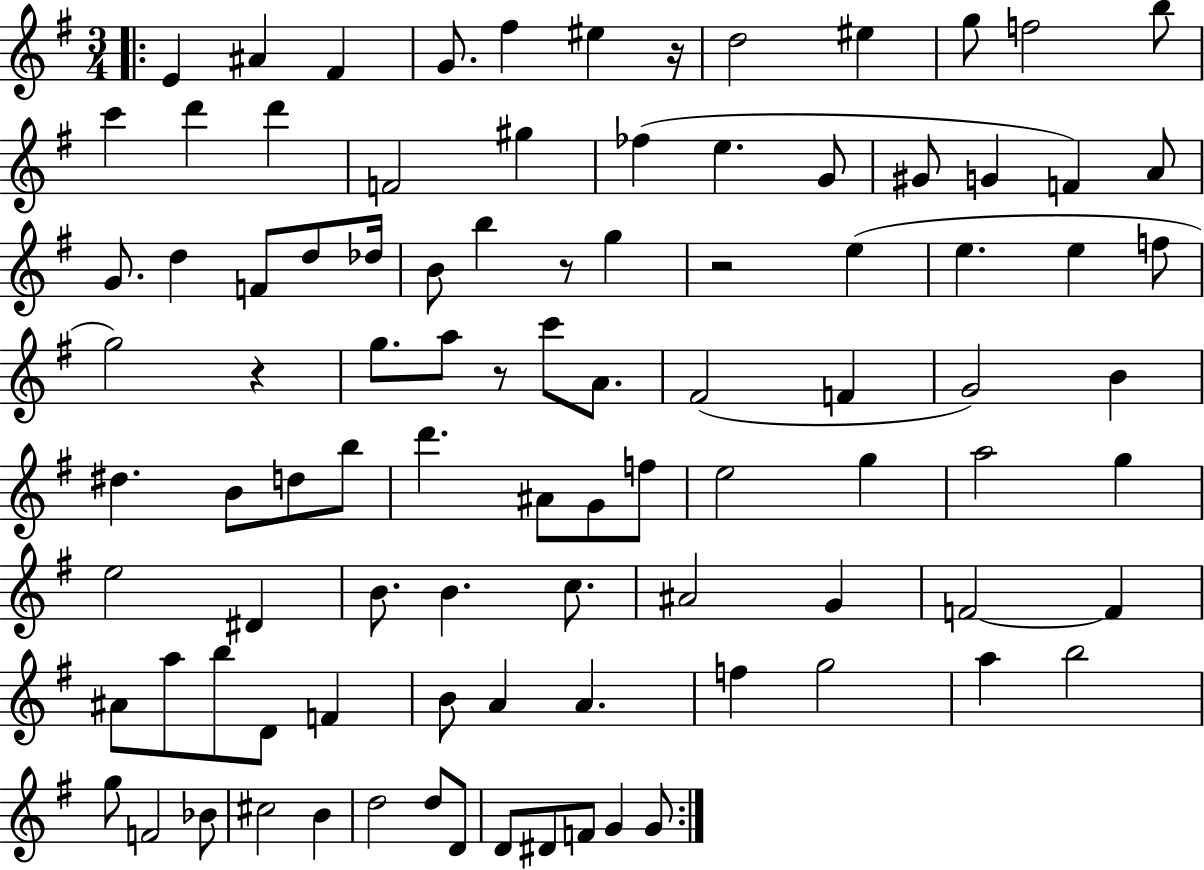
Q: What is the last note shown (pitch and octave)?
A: G4